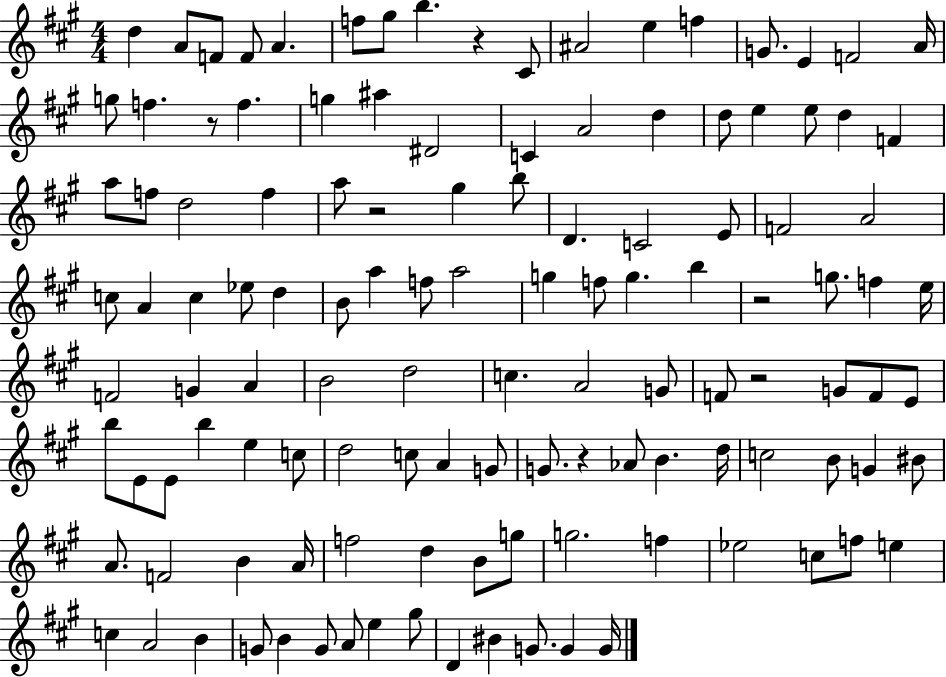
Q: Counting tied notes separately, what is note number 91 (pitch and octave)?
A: B4